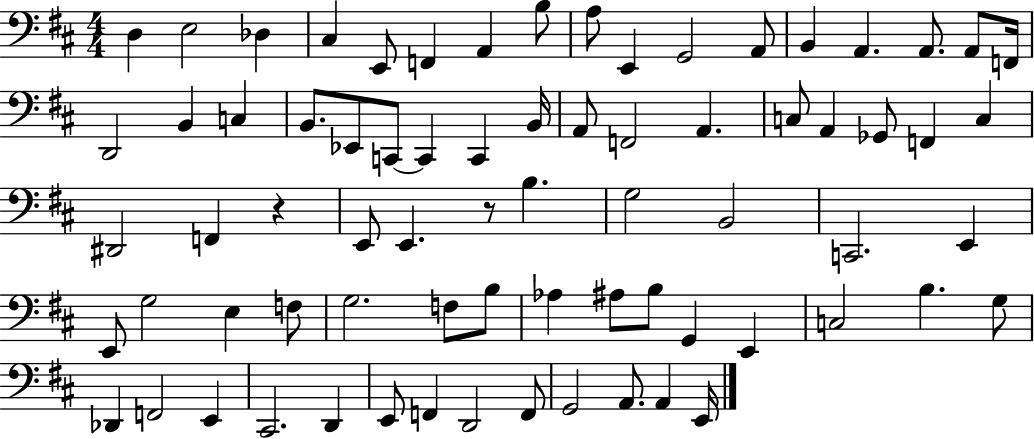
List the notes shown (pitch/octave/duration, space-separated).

D3/q E3/h Db3/q C#3/q E2/e F2/q A2/q B3/e A3/e E2/q G2/h A2/e B2/q A2/q. A2/e. A2/e F2/s D2/h B2/q C3/q B2/e. Eb2/e C2/e C2/q C2/q B2/s A2/e F2/h A2/q. C3/e A2/q Gb2/e F2/q C3/q D#2/h F2/q R/q E2/e E2/q. R/e B3/q. G3/h B2/h C2/h. E2/q E2/e G3/h E3/q F3/e G3/h. F3/e B3/e Ab3/q A#3/e B3/e G2/q E2/q C3/h B3/q. G3/e Db2/q F2/h E2/q C#2/h. D2/q E2/e F2/q D2/h F2/e G2/h A2/e. A2/q E2/s